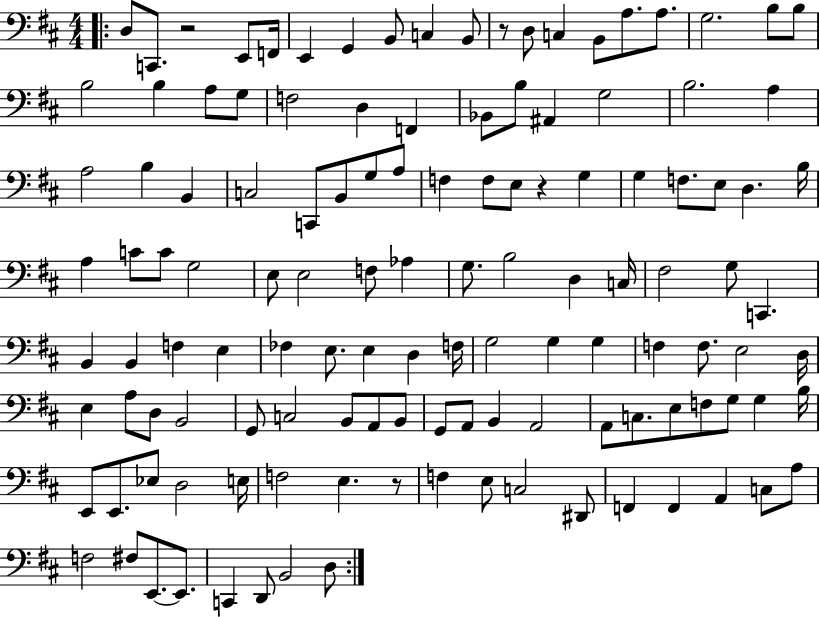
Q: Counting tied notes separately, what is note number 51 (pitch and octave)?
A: G3